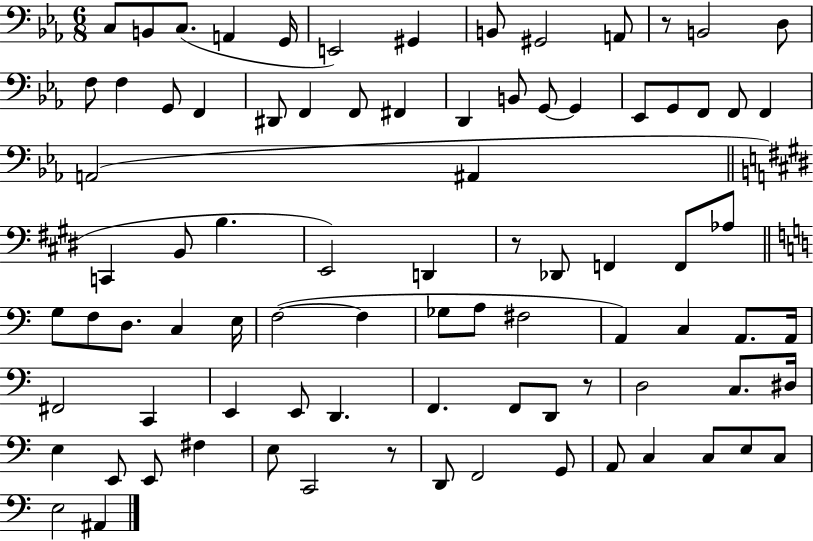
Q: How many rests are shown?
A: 4